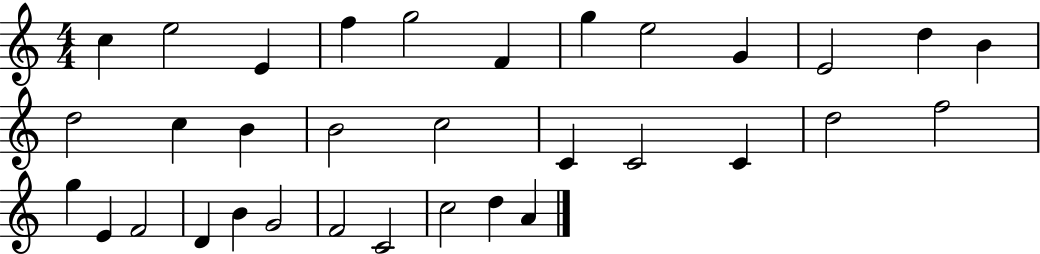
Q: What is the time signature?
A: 4/4